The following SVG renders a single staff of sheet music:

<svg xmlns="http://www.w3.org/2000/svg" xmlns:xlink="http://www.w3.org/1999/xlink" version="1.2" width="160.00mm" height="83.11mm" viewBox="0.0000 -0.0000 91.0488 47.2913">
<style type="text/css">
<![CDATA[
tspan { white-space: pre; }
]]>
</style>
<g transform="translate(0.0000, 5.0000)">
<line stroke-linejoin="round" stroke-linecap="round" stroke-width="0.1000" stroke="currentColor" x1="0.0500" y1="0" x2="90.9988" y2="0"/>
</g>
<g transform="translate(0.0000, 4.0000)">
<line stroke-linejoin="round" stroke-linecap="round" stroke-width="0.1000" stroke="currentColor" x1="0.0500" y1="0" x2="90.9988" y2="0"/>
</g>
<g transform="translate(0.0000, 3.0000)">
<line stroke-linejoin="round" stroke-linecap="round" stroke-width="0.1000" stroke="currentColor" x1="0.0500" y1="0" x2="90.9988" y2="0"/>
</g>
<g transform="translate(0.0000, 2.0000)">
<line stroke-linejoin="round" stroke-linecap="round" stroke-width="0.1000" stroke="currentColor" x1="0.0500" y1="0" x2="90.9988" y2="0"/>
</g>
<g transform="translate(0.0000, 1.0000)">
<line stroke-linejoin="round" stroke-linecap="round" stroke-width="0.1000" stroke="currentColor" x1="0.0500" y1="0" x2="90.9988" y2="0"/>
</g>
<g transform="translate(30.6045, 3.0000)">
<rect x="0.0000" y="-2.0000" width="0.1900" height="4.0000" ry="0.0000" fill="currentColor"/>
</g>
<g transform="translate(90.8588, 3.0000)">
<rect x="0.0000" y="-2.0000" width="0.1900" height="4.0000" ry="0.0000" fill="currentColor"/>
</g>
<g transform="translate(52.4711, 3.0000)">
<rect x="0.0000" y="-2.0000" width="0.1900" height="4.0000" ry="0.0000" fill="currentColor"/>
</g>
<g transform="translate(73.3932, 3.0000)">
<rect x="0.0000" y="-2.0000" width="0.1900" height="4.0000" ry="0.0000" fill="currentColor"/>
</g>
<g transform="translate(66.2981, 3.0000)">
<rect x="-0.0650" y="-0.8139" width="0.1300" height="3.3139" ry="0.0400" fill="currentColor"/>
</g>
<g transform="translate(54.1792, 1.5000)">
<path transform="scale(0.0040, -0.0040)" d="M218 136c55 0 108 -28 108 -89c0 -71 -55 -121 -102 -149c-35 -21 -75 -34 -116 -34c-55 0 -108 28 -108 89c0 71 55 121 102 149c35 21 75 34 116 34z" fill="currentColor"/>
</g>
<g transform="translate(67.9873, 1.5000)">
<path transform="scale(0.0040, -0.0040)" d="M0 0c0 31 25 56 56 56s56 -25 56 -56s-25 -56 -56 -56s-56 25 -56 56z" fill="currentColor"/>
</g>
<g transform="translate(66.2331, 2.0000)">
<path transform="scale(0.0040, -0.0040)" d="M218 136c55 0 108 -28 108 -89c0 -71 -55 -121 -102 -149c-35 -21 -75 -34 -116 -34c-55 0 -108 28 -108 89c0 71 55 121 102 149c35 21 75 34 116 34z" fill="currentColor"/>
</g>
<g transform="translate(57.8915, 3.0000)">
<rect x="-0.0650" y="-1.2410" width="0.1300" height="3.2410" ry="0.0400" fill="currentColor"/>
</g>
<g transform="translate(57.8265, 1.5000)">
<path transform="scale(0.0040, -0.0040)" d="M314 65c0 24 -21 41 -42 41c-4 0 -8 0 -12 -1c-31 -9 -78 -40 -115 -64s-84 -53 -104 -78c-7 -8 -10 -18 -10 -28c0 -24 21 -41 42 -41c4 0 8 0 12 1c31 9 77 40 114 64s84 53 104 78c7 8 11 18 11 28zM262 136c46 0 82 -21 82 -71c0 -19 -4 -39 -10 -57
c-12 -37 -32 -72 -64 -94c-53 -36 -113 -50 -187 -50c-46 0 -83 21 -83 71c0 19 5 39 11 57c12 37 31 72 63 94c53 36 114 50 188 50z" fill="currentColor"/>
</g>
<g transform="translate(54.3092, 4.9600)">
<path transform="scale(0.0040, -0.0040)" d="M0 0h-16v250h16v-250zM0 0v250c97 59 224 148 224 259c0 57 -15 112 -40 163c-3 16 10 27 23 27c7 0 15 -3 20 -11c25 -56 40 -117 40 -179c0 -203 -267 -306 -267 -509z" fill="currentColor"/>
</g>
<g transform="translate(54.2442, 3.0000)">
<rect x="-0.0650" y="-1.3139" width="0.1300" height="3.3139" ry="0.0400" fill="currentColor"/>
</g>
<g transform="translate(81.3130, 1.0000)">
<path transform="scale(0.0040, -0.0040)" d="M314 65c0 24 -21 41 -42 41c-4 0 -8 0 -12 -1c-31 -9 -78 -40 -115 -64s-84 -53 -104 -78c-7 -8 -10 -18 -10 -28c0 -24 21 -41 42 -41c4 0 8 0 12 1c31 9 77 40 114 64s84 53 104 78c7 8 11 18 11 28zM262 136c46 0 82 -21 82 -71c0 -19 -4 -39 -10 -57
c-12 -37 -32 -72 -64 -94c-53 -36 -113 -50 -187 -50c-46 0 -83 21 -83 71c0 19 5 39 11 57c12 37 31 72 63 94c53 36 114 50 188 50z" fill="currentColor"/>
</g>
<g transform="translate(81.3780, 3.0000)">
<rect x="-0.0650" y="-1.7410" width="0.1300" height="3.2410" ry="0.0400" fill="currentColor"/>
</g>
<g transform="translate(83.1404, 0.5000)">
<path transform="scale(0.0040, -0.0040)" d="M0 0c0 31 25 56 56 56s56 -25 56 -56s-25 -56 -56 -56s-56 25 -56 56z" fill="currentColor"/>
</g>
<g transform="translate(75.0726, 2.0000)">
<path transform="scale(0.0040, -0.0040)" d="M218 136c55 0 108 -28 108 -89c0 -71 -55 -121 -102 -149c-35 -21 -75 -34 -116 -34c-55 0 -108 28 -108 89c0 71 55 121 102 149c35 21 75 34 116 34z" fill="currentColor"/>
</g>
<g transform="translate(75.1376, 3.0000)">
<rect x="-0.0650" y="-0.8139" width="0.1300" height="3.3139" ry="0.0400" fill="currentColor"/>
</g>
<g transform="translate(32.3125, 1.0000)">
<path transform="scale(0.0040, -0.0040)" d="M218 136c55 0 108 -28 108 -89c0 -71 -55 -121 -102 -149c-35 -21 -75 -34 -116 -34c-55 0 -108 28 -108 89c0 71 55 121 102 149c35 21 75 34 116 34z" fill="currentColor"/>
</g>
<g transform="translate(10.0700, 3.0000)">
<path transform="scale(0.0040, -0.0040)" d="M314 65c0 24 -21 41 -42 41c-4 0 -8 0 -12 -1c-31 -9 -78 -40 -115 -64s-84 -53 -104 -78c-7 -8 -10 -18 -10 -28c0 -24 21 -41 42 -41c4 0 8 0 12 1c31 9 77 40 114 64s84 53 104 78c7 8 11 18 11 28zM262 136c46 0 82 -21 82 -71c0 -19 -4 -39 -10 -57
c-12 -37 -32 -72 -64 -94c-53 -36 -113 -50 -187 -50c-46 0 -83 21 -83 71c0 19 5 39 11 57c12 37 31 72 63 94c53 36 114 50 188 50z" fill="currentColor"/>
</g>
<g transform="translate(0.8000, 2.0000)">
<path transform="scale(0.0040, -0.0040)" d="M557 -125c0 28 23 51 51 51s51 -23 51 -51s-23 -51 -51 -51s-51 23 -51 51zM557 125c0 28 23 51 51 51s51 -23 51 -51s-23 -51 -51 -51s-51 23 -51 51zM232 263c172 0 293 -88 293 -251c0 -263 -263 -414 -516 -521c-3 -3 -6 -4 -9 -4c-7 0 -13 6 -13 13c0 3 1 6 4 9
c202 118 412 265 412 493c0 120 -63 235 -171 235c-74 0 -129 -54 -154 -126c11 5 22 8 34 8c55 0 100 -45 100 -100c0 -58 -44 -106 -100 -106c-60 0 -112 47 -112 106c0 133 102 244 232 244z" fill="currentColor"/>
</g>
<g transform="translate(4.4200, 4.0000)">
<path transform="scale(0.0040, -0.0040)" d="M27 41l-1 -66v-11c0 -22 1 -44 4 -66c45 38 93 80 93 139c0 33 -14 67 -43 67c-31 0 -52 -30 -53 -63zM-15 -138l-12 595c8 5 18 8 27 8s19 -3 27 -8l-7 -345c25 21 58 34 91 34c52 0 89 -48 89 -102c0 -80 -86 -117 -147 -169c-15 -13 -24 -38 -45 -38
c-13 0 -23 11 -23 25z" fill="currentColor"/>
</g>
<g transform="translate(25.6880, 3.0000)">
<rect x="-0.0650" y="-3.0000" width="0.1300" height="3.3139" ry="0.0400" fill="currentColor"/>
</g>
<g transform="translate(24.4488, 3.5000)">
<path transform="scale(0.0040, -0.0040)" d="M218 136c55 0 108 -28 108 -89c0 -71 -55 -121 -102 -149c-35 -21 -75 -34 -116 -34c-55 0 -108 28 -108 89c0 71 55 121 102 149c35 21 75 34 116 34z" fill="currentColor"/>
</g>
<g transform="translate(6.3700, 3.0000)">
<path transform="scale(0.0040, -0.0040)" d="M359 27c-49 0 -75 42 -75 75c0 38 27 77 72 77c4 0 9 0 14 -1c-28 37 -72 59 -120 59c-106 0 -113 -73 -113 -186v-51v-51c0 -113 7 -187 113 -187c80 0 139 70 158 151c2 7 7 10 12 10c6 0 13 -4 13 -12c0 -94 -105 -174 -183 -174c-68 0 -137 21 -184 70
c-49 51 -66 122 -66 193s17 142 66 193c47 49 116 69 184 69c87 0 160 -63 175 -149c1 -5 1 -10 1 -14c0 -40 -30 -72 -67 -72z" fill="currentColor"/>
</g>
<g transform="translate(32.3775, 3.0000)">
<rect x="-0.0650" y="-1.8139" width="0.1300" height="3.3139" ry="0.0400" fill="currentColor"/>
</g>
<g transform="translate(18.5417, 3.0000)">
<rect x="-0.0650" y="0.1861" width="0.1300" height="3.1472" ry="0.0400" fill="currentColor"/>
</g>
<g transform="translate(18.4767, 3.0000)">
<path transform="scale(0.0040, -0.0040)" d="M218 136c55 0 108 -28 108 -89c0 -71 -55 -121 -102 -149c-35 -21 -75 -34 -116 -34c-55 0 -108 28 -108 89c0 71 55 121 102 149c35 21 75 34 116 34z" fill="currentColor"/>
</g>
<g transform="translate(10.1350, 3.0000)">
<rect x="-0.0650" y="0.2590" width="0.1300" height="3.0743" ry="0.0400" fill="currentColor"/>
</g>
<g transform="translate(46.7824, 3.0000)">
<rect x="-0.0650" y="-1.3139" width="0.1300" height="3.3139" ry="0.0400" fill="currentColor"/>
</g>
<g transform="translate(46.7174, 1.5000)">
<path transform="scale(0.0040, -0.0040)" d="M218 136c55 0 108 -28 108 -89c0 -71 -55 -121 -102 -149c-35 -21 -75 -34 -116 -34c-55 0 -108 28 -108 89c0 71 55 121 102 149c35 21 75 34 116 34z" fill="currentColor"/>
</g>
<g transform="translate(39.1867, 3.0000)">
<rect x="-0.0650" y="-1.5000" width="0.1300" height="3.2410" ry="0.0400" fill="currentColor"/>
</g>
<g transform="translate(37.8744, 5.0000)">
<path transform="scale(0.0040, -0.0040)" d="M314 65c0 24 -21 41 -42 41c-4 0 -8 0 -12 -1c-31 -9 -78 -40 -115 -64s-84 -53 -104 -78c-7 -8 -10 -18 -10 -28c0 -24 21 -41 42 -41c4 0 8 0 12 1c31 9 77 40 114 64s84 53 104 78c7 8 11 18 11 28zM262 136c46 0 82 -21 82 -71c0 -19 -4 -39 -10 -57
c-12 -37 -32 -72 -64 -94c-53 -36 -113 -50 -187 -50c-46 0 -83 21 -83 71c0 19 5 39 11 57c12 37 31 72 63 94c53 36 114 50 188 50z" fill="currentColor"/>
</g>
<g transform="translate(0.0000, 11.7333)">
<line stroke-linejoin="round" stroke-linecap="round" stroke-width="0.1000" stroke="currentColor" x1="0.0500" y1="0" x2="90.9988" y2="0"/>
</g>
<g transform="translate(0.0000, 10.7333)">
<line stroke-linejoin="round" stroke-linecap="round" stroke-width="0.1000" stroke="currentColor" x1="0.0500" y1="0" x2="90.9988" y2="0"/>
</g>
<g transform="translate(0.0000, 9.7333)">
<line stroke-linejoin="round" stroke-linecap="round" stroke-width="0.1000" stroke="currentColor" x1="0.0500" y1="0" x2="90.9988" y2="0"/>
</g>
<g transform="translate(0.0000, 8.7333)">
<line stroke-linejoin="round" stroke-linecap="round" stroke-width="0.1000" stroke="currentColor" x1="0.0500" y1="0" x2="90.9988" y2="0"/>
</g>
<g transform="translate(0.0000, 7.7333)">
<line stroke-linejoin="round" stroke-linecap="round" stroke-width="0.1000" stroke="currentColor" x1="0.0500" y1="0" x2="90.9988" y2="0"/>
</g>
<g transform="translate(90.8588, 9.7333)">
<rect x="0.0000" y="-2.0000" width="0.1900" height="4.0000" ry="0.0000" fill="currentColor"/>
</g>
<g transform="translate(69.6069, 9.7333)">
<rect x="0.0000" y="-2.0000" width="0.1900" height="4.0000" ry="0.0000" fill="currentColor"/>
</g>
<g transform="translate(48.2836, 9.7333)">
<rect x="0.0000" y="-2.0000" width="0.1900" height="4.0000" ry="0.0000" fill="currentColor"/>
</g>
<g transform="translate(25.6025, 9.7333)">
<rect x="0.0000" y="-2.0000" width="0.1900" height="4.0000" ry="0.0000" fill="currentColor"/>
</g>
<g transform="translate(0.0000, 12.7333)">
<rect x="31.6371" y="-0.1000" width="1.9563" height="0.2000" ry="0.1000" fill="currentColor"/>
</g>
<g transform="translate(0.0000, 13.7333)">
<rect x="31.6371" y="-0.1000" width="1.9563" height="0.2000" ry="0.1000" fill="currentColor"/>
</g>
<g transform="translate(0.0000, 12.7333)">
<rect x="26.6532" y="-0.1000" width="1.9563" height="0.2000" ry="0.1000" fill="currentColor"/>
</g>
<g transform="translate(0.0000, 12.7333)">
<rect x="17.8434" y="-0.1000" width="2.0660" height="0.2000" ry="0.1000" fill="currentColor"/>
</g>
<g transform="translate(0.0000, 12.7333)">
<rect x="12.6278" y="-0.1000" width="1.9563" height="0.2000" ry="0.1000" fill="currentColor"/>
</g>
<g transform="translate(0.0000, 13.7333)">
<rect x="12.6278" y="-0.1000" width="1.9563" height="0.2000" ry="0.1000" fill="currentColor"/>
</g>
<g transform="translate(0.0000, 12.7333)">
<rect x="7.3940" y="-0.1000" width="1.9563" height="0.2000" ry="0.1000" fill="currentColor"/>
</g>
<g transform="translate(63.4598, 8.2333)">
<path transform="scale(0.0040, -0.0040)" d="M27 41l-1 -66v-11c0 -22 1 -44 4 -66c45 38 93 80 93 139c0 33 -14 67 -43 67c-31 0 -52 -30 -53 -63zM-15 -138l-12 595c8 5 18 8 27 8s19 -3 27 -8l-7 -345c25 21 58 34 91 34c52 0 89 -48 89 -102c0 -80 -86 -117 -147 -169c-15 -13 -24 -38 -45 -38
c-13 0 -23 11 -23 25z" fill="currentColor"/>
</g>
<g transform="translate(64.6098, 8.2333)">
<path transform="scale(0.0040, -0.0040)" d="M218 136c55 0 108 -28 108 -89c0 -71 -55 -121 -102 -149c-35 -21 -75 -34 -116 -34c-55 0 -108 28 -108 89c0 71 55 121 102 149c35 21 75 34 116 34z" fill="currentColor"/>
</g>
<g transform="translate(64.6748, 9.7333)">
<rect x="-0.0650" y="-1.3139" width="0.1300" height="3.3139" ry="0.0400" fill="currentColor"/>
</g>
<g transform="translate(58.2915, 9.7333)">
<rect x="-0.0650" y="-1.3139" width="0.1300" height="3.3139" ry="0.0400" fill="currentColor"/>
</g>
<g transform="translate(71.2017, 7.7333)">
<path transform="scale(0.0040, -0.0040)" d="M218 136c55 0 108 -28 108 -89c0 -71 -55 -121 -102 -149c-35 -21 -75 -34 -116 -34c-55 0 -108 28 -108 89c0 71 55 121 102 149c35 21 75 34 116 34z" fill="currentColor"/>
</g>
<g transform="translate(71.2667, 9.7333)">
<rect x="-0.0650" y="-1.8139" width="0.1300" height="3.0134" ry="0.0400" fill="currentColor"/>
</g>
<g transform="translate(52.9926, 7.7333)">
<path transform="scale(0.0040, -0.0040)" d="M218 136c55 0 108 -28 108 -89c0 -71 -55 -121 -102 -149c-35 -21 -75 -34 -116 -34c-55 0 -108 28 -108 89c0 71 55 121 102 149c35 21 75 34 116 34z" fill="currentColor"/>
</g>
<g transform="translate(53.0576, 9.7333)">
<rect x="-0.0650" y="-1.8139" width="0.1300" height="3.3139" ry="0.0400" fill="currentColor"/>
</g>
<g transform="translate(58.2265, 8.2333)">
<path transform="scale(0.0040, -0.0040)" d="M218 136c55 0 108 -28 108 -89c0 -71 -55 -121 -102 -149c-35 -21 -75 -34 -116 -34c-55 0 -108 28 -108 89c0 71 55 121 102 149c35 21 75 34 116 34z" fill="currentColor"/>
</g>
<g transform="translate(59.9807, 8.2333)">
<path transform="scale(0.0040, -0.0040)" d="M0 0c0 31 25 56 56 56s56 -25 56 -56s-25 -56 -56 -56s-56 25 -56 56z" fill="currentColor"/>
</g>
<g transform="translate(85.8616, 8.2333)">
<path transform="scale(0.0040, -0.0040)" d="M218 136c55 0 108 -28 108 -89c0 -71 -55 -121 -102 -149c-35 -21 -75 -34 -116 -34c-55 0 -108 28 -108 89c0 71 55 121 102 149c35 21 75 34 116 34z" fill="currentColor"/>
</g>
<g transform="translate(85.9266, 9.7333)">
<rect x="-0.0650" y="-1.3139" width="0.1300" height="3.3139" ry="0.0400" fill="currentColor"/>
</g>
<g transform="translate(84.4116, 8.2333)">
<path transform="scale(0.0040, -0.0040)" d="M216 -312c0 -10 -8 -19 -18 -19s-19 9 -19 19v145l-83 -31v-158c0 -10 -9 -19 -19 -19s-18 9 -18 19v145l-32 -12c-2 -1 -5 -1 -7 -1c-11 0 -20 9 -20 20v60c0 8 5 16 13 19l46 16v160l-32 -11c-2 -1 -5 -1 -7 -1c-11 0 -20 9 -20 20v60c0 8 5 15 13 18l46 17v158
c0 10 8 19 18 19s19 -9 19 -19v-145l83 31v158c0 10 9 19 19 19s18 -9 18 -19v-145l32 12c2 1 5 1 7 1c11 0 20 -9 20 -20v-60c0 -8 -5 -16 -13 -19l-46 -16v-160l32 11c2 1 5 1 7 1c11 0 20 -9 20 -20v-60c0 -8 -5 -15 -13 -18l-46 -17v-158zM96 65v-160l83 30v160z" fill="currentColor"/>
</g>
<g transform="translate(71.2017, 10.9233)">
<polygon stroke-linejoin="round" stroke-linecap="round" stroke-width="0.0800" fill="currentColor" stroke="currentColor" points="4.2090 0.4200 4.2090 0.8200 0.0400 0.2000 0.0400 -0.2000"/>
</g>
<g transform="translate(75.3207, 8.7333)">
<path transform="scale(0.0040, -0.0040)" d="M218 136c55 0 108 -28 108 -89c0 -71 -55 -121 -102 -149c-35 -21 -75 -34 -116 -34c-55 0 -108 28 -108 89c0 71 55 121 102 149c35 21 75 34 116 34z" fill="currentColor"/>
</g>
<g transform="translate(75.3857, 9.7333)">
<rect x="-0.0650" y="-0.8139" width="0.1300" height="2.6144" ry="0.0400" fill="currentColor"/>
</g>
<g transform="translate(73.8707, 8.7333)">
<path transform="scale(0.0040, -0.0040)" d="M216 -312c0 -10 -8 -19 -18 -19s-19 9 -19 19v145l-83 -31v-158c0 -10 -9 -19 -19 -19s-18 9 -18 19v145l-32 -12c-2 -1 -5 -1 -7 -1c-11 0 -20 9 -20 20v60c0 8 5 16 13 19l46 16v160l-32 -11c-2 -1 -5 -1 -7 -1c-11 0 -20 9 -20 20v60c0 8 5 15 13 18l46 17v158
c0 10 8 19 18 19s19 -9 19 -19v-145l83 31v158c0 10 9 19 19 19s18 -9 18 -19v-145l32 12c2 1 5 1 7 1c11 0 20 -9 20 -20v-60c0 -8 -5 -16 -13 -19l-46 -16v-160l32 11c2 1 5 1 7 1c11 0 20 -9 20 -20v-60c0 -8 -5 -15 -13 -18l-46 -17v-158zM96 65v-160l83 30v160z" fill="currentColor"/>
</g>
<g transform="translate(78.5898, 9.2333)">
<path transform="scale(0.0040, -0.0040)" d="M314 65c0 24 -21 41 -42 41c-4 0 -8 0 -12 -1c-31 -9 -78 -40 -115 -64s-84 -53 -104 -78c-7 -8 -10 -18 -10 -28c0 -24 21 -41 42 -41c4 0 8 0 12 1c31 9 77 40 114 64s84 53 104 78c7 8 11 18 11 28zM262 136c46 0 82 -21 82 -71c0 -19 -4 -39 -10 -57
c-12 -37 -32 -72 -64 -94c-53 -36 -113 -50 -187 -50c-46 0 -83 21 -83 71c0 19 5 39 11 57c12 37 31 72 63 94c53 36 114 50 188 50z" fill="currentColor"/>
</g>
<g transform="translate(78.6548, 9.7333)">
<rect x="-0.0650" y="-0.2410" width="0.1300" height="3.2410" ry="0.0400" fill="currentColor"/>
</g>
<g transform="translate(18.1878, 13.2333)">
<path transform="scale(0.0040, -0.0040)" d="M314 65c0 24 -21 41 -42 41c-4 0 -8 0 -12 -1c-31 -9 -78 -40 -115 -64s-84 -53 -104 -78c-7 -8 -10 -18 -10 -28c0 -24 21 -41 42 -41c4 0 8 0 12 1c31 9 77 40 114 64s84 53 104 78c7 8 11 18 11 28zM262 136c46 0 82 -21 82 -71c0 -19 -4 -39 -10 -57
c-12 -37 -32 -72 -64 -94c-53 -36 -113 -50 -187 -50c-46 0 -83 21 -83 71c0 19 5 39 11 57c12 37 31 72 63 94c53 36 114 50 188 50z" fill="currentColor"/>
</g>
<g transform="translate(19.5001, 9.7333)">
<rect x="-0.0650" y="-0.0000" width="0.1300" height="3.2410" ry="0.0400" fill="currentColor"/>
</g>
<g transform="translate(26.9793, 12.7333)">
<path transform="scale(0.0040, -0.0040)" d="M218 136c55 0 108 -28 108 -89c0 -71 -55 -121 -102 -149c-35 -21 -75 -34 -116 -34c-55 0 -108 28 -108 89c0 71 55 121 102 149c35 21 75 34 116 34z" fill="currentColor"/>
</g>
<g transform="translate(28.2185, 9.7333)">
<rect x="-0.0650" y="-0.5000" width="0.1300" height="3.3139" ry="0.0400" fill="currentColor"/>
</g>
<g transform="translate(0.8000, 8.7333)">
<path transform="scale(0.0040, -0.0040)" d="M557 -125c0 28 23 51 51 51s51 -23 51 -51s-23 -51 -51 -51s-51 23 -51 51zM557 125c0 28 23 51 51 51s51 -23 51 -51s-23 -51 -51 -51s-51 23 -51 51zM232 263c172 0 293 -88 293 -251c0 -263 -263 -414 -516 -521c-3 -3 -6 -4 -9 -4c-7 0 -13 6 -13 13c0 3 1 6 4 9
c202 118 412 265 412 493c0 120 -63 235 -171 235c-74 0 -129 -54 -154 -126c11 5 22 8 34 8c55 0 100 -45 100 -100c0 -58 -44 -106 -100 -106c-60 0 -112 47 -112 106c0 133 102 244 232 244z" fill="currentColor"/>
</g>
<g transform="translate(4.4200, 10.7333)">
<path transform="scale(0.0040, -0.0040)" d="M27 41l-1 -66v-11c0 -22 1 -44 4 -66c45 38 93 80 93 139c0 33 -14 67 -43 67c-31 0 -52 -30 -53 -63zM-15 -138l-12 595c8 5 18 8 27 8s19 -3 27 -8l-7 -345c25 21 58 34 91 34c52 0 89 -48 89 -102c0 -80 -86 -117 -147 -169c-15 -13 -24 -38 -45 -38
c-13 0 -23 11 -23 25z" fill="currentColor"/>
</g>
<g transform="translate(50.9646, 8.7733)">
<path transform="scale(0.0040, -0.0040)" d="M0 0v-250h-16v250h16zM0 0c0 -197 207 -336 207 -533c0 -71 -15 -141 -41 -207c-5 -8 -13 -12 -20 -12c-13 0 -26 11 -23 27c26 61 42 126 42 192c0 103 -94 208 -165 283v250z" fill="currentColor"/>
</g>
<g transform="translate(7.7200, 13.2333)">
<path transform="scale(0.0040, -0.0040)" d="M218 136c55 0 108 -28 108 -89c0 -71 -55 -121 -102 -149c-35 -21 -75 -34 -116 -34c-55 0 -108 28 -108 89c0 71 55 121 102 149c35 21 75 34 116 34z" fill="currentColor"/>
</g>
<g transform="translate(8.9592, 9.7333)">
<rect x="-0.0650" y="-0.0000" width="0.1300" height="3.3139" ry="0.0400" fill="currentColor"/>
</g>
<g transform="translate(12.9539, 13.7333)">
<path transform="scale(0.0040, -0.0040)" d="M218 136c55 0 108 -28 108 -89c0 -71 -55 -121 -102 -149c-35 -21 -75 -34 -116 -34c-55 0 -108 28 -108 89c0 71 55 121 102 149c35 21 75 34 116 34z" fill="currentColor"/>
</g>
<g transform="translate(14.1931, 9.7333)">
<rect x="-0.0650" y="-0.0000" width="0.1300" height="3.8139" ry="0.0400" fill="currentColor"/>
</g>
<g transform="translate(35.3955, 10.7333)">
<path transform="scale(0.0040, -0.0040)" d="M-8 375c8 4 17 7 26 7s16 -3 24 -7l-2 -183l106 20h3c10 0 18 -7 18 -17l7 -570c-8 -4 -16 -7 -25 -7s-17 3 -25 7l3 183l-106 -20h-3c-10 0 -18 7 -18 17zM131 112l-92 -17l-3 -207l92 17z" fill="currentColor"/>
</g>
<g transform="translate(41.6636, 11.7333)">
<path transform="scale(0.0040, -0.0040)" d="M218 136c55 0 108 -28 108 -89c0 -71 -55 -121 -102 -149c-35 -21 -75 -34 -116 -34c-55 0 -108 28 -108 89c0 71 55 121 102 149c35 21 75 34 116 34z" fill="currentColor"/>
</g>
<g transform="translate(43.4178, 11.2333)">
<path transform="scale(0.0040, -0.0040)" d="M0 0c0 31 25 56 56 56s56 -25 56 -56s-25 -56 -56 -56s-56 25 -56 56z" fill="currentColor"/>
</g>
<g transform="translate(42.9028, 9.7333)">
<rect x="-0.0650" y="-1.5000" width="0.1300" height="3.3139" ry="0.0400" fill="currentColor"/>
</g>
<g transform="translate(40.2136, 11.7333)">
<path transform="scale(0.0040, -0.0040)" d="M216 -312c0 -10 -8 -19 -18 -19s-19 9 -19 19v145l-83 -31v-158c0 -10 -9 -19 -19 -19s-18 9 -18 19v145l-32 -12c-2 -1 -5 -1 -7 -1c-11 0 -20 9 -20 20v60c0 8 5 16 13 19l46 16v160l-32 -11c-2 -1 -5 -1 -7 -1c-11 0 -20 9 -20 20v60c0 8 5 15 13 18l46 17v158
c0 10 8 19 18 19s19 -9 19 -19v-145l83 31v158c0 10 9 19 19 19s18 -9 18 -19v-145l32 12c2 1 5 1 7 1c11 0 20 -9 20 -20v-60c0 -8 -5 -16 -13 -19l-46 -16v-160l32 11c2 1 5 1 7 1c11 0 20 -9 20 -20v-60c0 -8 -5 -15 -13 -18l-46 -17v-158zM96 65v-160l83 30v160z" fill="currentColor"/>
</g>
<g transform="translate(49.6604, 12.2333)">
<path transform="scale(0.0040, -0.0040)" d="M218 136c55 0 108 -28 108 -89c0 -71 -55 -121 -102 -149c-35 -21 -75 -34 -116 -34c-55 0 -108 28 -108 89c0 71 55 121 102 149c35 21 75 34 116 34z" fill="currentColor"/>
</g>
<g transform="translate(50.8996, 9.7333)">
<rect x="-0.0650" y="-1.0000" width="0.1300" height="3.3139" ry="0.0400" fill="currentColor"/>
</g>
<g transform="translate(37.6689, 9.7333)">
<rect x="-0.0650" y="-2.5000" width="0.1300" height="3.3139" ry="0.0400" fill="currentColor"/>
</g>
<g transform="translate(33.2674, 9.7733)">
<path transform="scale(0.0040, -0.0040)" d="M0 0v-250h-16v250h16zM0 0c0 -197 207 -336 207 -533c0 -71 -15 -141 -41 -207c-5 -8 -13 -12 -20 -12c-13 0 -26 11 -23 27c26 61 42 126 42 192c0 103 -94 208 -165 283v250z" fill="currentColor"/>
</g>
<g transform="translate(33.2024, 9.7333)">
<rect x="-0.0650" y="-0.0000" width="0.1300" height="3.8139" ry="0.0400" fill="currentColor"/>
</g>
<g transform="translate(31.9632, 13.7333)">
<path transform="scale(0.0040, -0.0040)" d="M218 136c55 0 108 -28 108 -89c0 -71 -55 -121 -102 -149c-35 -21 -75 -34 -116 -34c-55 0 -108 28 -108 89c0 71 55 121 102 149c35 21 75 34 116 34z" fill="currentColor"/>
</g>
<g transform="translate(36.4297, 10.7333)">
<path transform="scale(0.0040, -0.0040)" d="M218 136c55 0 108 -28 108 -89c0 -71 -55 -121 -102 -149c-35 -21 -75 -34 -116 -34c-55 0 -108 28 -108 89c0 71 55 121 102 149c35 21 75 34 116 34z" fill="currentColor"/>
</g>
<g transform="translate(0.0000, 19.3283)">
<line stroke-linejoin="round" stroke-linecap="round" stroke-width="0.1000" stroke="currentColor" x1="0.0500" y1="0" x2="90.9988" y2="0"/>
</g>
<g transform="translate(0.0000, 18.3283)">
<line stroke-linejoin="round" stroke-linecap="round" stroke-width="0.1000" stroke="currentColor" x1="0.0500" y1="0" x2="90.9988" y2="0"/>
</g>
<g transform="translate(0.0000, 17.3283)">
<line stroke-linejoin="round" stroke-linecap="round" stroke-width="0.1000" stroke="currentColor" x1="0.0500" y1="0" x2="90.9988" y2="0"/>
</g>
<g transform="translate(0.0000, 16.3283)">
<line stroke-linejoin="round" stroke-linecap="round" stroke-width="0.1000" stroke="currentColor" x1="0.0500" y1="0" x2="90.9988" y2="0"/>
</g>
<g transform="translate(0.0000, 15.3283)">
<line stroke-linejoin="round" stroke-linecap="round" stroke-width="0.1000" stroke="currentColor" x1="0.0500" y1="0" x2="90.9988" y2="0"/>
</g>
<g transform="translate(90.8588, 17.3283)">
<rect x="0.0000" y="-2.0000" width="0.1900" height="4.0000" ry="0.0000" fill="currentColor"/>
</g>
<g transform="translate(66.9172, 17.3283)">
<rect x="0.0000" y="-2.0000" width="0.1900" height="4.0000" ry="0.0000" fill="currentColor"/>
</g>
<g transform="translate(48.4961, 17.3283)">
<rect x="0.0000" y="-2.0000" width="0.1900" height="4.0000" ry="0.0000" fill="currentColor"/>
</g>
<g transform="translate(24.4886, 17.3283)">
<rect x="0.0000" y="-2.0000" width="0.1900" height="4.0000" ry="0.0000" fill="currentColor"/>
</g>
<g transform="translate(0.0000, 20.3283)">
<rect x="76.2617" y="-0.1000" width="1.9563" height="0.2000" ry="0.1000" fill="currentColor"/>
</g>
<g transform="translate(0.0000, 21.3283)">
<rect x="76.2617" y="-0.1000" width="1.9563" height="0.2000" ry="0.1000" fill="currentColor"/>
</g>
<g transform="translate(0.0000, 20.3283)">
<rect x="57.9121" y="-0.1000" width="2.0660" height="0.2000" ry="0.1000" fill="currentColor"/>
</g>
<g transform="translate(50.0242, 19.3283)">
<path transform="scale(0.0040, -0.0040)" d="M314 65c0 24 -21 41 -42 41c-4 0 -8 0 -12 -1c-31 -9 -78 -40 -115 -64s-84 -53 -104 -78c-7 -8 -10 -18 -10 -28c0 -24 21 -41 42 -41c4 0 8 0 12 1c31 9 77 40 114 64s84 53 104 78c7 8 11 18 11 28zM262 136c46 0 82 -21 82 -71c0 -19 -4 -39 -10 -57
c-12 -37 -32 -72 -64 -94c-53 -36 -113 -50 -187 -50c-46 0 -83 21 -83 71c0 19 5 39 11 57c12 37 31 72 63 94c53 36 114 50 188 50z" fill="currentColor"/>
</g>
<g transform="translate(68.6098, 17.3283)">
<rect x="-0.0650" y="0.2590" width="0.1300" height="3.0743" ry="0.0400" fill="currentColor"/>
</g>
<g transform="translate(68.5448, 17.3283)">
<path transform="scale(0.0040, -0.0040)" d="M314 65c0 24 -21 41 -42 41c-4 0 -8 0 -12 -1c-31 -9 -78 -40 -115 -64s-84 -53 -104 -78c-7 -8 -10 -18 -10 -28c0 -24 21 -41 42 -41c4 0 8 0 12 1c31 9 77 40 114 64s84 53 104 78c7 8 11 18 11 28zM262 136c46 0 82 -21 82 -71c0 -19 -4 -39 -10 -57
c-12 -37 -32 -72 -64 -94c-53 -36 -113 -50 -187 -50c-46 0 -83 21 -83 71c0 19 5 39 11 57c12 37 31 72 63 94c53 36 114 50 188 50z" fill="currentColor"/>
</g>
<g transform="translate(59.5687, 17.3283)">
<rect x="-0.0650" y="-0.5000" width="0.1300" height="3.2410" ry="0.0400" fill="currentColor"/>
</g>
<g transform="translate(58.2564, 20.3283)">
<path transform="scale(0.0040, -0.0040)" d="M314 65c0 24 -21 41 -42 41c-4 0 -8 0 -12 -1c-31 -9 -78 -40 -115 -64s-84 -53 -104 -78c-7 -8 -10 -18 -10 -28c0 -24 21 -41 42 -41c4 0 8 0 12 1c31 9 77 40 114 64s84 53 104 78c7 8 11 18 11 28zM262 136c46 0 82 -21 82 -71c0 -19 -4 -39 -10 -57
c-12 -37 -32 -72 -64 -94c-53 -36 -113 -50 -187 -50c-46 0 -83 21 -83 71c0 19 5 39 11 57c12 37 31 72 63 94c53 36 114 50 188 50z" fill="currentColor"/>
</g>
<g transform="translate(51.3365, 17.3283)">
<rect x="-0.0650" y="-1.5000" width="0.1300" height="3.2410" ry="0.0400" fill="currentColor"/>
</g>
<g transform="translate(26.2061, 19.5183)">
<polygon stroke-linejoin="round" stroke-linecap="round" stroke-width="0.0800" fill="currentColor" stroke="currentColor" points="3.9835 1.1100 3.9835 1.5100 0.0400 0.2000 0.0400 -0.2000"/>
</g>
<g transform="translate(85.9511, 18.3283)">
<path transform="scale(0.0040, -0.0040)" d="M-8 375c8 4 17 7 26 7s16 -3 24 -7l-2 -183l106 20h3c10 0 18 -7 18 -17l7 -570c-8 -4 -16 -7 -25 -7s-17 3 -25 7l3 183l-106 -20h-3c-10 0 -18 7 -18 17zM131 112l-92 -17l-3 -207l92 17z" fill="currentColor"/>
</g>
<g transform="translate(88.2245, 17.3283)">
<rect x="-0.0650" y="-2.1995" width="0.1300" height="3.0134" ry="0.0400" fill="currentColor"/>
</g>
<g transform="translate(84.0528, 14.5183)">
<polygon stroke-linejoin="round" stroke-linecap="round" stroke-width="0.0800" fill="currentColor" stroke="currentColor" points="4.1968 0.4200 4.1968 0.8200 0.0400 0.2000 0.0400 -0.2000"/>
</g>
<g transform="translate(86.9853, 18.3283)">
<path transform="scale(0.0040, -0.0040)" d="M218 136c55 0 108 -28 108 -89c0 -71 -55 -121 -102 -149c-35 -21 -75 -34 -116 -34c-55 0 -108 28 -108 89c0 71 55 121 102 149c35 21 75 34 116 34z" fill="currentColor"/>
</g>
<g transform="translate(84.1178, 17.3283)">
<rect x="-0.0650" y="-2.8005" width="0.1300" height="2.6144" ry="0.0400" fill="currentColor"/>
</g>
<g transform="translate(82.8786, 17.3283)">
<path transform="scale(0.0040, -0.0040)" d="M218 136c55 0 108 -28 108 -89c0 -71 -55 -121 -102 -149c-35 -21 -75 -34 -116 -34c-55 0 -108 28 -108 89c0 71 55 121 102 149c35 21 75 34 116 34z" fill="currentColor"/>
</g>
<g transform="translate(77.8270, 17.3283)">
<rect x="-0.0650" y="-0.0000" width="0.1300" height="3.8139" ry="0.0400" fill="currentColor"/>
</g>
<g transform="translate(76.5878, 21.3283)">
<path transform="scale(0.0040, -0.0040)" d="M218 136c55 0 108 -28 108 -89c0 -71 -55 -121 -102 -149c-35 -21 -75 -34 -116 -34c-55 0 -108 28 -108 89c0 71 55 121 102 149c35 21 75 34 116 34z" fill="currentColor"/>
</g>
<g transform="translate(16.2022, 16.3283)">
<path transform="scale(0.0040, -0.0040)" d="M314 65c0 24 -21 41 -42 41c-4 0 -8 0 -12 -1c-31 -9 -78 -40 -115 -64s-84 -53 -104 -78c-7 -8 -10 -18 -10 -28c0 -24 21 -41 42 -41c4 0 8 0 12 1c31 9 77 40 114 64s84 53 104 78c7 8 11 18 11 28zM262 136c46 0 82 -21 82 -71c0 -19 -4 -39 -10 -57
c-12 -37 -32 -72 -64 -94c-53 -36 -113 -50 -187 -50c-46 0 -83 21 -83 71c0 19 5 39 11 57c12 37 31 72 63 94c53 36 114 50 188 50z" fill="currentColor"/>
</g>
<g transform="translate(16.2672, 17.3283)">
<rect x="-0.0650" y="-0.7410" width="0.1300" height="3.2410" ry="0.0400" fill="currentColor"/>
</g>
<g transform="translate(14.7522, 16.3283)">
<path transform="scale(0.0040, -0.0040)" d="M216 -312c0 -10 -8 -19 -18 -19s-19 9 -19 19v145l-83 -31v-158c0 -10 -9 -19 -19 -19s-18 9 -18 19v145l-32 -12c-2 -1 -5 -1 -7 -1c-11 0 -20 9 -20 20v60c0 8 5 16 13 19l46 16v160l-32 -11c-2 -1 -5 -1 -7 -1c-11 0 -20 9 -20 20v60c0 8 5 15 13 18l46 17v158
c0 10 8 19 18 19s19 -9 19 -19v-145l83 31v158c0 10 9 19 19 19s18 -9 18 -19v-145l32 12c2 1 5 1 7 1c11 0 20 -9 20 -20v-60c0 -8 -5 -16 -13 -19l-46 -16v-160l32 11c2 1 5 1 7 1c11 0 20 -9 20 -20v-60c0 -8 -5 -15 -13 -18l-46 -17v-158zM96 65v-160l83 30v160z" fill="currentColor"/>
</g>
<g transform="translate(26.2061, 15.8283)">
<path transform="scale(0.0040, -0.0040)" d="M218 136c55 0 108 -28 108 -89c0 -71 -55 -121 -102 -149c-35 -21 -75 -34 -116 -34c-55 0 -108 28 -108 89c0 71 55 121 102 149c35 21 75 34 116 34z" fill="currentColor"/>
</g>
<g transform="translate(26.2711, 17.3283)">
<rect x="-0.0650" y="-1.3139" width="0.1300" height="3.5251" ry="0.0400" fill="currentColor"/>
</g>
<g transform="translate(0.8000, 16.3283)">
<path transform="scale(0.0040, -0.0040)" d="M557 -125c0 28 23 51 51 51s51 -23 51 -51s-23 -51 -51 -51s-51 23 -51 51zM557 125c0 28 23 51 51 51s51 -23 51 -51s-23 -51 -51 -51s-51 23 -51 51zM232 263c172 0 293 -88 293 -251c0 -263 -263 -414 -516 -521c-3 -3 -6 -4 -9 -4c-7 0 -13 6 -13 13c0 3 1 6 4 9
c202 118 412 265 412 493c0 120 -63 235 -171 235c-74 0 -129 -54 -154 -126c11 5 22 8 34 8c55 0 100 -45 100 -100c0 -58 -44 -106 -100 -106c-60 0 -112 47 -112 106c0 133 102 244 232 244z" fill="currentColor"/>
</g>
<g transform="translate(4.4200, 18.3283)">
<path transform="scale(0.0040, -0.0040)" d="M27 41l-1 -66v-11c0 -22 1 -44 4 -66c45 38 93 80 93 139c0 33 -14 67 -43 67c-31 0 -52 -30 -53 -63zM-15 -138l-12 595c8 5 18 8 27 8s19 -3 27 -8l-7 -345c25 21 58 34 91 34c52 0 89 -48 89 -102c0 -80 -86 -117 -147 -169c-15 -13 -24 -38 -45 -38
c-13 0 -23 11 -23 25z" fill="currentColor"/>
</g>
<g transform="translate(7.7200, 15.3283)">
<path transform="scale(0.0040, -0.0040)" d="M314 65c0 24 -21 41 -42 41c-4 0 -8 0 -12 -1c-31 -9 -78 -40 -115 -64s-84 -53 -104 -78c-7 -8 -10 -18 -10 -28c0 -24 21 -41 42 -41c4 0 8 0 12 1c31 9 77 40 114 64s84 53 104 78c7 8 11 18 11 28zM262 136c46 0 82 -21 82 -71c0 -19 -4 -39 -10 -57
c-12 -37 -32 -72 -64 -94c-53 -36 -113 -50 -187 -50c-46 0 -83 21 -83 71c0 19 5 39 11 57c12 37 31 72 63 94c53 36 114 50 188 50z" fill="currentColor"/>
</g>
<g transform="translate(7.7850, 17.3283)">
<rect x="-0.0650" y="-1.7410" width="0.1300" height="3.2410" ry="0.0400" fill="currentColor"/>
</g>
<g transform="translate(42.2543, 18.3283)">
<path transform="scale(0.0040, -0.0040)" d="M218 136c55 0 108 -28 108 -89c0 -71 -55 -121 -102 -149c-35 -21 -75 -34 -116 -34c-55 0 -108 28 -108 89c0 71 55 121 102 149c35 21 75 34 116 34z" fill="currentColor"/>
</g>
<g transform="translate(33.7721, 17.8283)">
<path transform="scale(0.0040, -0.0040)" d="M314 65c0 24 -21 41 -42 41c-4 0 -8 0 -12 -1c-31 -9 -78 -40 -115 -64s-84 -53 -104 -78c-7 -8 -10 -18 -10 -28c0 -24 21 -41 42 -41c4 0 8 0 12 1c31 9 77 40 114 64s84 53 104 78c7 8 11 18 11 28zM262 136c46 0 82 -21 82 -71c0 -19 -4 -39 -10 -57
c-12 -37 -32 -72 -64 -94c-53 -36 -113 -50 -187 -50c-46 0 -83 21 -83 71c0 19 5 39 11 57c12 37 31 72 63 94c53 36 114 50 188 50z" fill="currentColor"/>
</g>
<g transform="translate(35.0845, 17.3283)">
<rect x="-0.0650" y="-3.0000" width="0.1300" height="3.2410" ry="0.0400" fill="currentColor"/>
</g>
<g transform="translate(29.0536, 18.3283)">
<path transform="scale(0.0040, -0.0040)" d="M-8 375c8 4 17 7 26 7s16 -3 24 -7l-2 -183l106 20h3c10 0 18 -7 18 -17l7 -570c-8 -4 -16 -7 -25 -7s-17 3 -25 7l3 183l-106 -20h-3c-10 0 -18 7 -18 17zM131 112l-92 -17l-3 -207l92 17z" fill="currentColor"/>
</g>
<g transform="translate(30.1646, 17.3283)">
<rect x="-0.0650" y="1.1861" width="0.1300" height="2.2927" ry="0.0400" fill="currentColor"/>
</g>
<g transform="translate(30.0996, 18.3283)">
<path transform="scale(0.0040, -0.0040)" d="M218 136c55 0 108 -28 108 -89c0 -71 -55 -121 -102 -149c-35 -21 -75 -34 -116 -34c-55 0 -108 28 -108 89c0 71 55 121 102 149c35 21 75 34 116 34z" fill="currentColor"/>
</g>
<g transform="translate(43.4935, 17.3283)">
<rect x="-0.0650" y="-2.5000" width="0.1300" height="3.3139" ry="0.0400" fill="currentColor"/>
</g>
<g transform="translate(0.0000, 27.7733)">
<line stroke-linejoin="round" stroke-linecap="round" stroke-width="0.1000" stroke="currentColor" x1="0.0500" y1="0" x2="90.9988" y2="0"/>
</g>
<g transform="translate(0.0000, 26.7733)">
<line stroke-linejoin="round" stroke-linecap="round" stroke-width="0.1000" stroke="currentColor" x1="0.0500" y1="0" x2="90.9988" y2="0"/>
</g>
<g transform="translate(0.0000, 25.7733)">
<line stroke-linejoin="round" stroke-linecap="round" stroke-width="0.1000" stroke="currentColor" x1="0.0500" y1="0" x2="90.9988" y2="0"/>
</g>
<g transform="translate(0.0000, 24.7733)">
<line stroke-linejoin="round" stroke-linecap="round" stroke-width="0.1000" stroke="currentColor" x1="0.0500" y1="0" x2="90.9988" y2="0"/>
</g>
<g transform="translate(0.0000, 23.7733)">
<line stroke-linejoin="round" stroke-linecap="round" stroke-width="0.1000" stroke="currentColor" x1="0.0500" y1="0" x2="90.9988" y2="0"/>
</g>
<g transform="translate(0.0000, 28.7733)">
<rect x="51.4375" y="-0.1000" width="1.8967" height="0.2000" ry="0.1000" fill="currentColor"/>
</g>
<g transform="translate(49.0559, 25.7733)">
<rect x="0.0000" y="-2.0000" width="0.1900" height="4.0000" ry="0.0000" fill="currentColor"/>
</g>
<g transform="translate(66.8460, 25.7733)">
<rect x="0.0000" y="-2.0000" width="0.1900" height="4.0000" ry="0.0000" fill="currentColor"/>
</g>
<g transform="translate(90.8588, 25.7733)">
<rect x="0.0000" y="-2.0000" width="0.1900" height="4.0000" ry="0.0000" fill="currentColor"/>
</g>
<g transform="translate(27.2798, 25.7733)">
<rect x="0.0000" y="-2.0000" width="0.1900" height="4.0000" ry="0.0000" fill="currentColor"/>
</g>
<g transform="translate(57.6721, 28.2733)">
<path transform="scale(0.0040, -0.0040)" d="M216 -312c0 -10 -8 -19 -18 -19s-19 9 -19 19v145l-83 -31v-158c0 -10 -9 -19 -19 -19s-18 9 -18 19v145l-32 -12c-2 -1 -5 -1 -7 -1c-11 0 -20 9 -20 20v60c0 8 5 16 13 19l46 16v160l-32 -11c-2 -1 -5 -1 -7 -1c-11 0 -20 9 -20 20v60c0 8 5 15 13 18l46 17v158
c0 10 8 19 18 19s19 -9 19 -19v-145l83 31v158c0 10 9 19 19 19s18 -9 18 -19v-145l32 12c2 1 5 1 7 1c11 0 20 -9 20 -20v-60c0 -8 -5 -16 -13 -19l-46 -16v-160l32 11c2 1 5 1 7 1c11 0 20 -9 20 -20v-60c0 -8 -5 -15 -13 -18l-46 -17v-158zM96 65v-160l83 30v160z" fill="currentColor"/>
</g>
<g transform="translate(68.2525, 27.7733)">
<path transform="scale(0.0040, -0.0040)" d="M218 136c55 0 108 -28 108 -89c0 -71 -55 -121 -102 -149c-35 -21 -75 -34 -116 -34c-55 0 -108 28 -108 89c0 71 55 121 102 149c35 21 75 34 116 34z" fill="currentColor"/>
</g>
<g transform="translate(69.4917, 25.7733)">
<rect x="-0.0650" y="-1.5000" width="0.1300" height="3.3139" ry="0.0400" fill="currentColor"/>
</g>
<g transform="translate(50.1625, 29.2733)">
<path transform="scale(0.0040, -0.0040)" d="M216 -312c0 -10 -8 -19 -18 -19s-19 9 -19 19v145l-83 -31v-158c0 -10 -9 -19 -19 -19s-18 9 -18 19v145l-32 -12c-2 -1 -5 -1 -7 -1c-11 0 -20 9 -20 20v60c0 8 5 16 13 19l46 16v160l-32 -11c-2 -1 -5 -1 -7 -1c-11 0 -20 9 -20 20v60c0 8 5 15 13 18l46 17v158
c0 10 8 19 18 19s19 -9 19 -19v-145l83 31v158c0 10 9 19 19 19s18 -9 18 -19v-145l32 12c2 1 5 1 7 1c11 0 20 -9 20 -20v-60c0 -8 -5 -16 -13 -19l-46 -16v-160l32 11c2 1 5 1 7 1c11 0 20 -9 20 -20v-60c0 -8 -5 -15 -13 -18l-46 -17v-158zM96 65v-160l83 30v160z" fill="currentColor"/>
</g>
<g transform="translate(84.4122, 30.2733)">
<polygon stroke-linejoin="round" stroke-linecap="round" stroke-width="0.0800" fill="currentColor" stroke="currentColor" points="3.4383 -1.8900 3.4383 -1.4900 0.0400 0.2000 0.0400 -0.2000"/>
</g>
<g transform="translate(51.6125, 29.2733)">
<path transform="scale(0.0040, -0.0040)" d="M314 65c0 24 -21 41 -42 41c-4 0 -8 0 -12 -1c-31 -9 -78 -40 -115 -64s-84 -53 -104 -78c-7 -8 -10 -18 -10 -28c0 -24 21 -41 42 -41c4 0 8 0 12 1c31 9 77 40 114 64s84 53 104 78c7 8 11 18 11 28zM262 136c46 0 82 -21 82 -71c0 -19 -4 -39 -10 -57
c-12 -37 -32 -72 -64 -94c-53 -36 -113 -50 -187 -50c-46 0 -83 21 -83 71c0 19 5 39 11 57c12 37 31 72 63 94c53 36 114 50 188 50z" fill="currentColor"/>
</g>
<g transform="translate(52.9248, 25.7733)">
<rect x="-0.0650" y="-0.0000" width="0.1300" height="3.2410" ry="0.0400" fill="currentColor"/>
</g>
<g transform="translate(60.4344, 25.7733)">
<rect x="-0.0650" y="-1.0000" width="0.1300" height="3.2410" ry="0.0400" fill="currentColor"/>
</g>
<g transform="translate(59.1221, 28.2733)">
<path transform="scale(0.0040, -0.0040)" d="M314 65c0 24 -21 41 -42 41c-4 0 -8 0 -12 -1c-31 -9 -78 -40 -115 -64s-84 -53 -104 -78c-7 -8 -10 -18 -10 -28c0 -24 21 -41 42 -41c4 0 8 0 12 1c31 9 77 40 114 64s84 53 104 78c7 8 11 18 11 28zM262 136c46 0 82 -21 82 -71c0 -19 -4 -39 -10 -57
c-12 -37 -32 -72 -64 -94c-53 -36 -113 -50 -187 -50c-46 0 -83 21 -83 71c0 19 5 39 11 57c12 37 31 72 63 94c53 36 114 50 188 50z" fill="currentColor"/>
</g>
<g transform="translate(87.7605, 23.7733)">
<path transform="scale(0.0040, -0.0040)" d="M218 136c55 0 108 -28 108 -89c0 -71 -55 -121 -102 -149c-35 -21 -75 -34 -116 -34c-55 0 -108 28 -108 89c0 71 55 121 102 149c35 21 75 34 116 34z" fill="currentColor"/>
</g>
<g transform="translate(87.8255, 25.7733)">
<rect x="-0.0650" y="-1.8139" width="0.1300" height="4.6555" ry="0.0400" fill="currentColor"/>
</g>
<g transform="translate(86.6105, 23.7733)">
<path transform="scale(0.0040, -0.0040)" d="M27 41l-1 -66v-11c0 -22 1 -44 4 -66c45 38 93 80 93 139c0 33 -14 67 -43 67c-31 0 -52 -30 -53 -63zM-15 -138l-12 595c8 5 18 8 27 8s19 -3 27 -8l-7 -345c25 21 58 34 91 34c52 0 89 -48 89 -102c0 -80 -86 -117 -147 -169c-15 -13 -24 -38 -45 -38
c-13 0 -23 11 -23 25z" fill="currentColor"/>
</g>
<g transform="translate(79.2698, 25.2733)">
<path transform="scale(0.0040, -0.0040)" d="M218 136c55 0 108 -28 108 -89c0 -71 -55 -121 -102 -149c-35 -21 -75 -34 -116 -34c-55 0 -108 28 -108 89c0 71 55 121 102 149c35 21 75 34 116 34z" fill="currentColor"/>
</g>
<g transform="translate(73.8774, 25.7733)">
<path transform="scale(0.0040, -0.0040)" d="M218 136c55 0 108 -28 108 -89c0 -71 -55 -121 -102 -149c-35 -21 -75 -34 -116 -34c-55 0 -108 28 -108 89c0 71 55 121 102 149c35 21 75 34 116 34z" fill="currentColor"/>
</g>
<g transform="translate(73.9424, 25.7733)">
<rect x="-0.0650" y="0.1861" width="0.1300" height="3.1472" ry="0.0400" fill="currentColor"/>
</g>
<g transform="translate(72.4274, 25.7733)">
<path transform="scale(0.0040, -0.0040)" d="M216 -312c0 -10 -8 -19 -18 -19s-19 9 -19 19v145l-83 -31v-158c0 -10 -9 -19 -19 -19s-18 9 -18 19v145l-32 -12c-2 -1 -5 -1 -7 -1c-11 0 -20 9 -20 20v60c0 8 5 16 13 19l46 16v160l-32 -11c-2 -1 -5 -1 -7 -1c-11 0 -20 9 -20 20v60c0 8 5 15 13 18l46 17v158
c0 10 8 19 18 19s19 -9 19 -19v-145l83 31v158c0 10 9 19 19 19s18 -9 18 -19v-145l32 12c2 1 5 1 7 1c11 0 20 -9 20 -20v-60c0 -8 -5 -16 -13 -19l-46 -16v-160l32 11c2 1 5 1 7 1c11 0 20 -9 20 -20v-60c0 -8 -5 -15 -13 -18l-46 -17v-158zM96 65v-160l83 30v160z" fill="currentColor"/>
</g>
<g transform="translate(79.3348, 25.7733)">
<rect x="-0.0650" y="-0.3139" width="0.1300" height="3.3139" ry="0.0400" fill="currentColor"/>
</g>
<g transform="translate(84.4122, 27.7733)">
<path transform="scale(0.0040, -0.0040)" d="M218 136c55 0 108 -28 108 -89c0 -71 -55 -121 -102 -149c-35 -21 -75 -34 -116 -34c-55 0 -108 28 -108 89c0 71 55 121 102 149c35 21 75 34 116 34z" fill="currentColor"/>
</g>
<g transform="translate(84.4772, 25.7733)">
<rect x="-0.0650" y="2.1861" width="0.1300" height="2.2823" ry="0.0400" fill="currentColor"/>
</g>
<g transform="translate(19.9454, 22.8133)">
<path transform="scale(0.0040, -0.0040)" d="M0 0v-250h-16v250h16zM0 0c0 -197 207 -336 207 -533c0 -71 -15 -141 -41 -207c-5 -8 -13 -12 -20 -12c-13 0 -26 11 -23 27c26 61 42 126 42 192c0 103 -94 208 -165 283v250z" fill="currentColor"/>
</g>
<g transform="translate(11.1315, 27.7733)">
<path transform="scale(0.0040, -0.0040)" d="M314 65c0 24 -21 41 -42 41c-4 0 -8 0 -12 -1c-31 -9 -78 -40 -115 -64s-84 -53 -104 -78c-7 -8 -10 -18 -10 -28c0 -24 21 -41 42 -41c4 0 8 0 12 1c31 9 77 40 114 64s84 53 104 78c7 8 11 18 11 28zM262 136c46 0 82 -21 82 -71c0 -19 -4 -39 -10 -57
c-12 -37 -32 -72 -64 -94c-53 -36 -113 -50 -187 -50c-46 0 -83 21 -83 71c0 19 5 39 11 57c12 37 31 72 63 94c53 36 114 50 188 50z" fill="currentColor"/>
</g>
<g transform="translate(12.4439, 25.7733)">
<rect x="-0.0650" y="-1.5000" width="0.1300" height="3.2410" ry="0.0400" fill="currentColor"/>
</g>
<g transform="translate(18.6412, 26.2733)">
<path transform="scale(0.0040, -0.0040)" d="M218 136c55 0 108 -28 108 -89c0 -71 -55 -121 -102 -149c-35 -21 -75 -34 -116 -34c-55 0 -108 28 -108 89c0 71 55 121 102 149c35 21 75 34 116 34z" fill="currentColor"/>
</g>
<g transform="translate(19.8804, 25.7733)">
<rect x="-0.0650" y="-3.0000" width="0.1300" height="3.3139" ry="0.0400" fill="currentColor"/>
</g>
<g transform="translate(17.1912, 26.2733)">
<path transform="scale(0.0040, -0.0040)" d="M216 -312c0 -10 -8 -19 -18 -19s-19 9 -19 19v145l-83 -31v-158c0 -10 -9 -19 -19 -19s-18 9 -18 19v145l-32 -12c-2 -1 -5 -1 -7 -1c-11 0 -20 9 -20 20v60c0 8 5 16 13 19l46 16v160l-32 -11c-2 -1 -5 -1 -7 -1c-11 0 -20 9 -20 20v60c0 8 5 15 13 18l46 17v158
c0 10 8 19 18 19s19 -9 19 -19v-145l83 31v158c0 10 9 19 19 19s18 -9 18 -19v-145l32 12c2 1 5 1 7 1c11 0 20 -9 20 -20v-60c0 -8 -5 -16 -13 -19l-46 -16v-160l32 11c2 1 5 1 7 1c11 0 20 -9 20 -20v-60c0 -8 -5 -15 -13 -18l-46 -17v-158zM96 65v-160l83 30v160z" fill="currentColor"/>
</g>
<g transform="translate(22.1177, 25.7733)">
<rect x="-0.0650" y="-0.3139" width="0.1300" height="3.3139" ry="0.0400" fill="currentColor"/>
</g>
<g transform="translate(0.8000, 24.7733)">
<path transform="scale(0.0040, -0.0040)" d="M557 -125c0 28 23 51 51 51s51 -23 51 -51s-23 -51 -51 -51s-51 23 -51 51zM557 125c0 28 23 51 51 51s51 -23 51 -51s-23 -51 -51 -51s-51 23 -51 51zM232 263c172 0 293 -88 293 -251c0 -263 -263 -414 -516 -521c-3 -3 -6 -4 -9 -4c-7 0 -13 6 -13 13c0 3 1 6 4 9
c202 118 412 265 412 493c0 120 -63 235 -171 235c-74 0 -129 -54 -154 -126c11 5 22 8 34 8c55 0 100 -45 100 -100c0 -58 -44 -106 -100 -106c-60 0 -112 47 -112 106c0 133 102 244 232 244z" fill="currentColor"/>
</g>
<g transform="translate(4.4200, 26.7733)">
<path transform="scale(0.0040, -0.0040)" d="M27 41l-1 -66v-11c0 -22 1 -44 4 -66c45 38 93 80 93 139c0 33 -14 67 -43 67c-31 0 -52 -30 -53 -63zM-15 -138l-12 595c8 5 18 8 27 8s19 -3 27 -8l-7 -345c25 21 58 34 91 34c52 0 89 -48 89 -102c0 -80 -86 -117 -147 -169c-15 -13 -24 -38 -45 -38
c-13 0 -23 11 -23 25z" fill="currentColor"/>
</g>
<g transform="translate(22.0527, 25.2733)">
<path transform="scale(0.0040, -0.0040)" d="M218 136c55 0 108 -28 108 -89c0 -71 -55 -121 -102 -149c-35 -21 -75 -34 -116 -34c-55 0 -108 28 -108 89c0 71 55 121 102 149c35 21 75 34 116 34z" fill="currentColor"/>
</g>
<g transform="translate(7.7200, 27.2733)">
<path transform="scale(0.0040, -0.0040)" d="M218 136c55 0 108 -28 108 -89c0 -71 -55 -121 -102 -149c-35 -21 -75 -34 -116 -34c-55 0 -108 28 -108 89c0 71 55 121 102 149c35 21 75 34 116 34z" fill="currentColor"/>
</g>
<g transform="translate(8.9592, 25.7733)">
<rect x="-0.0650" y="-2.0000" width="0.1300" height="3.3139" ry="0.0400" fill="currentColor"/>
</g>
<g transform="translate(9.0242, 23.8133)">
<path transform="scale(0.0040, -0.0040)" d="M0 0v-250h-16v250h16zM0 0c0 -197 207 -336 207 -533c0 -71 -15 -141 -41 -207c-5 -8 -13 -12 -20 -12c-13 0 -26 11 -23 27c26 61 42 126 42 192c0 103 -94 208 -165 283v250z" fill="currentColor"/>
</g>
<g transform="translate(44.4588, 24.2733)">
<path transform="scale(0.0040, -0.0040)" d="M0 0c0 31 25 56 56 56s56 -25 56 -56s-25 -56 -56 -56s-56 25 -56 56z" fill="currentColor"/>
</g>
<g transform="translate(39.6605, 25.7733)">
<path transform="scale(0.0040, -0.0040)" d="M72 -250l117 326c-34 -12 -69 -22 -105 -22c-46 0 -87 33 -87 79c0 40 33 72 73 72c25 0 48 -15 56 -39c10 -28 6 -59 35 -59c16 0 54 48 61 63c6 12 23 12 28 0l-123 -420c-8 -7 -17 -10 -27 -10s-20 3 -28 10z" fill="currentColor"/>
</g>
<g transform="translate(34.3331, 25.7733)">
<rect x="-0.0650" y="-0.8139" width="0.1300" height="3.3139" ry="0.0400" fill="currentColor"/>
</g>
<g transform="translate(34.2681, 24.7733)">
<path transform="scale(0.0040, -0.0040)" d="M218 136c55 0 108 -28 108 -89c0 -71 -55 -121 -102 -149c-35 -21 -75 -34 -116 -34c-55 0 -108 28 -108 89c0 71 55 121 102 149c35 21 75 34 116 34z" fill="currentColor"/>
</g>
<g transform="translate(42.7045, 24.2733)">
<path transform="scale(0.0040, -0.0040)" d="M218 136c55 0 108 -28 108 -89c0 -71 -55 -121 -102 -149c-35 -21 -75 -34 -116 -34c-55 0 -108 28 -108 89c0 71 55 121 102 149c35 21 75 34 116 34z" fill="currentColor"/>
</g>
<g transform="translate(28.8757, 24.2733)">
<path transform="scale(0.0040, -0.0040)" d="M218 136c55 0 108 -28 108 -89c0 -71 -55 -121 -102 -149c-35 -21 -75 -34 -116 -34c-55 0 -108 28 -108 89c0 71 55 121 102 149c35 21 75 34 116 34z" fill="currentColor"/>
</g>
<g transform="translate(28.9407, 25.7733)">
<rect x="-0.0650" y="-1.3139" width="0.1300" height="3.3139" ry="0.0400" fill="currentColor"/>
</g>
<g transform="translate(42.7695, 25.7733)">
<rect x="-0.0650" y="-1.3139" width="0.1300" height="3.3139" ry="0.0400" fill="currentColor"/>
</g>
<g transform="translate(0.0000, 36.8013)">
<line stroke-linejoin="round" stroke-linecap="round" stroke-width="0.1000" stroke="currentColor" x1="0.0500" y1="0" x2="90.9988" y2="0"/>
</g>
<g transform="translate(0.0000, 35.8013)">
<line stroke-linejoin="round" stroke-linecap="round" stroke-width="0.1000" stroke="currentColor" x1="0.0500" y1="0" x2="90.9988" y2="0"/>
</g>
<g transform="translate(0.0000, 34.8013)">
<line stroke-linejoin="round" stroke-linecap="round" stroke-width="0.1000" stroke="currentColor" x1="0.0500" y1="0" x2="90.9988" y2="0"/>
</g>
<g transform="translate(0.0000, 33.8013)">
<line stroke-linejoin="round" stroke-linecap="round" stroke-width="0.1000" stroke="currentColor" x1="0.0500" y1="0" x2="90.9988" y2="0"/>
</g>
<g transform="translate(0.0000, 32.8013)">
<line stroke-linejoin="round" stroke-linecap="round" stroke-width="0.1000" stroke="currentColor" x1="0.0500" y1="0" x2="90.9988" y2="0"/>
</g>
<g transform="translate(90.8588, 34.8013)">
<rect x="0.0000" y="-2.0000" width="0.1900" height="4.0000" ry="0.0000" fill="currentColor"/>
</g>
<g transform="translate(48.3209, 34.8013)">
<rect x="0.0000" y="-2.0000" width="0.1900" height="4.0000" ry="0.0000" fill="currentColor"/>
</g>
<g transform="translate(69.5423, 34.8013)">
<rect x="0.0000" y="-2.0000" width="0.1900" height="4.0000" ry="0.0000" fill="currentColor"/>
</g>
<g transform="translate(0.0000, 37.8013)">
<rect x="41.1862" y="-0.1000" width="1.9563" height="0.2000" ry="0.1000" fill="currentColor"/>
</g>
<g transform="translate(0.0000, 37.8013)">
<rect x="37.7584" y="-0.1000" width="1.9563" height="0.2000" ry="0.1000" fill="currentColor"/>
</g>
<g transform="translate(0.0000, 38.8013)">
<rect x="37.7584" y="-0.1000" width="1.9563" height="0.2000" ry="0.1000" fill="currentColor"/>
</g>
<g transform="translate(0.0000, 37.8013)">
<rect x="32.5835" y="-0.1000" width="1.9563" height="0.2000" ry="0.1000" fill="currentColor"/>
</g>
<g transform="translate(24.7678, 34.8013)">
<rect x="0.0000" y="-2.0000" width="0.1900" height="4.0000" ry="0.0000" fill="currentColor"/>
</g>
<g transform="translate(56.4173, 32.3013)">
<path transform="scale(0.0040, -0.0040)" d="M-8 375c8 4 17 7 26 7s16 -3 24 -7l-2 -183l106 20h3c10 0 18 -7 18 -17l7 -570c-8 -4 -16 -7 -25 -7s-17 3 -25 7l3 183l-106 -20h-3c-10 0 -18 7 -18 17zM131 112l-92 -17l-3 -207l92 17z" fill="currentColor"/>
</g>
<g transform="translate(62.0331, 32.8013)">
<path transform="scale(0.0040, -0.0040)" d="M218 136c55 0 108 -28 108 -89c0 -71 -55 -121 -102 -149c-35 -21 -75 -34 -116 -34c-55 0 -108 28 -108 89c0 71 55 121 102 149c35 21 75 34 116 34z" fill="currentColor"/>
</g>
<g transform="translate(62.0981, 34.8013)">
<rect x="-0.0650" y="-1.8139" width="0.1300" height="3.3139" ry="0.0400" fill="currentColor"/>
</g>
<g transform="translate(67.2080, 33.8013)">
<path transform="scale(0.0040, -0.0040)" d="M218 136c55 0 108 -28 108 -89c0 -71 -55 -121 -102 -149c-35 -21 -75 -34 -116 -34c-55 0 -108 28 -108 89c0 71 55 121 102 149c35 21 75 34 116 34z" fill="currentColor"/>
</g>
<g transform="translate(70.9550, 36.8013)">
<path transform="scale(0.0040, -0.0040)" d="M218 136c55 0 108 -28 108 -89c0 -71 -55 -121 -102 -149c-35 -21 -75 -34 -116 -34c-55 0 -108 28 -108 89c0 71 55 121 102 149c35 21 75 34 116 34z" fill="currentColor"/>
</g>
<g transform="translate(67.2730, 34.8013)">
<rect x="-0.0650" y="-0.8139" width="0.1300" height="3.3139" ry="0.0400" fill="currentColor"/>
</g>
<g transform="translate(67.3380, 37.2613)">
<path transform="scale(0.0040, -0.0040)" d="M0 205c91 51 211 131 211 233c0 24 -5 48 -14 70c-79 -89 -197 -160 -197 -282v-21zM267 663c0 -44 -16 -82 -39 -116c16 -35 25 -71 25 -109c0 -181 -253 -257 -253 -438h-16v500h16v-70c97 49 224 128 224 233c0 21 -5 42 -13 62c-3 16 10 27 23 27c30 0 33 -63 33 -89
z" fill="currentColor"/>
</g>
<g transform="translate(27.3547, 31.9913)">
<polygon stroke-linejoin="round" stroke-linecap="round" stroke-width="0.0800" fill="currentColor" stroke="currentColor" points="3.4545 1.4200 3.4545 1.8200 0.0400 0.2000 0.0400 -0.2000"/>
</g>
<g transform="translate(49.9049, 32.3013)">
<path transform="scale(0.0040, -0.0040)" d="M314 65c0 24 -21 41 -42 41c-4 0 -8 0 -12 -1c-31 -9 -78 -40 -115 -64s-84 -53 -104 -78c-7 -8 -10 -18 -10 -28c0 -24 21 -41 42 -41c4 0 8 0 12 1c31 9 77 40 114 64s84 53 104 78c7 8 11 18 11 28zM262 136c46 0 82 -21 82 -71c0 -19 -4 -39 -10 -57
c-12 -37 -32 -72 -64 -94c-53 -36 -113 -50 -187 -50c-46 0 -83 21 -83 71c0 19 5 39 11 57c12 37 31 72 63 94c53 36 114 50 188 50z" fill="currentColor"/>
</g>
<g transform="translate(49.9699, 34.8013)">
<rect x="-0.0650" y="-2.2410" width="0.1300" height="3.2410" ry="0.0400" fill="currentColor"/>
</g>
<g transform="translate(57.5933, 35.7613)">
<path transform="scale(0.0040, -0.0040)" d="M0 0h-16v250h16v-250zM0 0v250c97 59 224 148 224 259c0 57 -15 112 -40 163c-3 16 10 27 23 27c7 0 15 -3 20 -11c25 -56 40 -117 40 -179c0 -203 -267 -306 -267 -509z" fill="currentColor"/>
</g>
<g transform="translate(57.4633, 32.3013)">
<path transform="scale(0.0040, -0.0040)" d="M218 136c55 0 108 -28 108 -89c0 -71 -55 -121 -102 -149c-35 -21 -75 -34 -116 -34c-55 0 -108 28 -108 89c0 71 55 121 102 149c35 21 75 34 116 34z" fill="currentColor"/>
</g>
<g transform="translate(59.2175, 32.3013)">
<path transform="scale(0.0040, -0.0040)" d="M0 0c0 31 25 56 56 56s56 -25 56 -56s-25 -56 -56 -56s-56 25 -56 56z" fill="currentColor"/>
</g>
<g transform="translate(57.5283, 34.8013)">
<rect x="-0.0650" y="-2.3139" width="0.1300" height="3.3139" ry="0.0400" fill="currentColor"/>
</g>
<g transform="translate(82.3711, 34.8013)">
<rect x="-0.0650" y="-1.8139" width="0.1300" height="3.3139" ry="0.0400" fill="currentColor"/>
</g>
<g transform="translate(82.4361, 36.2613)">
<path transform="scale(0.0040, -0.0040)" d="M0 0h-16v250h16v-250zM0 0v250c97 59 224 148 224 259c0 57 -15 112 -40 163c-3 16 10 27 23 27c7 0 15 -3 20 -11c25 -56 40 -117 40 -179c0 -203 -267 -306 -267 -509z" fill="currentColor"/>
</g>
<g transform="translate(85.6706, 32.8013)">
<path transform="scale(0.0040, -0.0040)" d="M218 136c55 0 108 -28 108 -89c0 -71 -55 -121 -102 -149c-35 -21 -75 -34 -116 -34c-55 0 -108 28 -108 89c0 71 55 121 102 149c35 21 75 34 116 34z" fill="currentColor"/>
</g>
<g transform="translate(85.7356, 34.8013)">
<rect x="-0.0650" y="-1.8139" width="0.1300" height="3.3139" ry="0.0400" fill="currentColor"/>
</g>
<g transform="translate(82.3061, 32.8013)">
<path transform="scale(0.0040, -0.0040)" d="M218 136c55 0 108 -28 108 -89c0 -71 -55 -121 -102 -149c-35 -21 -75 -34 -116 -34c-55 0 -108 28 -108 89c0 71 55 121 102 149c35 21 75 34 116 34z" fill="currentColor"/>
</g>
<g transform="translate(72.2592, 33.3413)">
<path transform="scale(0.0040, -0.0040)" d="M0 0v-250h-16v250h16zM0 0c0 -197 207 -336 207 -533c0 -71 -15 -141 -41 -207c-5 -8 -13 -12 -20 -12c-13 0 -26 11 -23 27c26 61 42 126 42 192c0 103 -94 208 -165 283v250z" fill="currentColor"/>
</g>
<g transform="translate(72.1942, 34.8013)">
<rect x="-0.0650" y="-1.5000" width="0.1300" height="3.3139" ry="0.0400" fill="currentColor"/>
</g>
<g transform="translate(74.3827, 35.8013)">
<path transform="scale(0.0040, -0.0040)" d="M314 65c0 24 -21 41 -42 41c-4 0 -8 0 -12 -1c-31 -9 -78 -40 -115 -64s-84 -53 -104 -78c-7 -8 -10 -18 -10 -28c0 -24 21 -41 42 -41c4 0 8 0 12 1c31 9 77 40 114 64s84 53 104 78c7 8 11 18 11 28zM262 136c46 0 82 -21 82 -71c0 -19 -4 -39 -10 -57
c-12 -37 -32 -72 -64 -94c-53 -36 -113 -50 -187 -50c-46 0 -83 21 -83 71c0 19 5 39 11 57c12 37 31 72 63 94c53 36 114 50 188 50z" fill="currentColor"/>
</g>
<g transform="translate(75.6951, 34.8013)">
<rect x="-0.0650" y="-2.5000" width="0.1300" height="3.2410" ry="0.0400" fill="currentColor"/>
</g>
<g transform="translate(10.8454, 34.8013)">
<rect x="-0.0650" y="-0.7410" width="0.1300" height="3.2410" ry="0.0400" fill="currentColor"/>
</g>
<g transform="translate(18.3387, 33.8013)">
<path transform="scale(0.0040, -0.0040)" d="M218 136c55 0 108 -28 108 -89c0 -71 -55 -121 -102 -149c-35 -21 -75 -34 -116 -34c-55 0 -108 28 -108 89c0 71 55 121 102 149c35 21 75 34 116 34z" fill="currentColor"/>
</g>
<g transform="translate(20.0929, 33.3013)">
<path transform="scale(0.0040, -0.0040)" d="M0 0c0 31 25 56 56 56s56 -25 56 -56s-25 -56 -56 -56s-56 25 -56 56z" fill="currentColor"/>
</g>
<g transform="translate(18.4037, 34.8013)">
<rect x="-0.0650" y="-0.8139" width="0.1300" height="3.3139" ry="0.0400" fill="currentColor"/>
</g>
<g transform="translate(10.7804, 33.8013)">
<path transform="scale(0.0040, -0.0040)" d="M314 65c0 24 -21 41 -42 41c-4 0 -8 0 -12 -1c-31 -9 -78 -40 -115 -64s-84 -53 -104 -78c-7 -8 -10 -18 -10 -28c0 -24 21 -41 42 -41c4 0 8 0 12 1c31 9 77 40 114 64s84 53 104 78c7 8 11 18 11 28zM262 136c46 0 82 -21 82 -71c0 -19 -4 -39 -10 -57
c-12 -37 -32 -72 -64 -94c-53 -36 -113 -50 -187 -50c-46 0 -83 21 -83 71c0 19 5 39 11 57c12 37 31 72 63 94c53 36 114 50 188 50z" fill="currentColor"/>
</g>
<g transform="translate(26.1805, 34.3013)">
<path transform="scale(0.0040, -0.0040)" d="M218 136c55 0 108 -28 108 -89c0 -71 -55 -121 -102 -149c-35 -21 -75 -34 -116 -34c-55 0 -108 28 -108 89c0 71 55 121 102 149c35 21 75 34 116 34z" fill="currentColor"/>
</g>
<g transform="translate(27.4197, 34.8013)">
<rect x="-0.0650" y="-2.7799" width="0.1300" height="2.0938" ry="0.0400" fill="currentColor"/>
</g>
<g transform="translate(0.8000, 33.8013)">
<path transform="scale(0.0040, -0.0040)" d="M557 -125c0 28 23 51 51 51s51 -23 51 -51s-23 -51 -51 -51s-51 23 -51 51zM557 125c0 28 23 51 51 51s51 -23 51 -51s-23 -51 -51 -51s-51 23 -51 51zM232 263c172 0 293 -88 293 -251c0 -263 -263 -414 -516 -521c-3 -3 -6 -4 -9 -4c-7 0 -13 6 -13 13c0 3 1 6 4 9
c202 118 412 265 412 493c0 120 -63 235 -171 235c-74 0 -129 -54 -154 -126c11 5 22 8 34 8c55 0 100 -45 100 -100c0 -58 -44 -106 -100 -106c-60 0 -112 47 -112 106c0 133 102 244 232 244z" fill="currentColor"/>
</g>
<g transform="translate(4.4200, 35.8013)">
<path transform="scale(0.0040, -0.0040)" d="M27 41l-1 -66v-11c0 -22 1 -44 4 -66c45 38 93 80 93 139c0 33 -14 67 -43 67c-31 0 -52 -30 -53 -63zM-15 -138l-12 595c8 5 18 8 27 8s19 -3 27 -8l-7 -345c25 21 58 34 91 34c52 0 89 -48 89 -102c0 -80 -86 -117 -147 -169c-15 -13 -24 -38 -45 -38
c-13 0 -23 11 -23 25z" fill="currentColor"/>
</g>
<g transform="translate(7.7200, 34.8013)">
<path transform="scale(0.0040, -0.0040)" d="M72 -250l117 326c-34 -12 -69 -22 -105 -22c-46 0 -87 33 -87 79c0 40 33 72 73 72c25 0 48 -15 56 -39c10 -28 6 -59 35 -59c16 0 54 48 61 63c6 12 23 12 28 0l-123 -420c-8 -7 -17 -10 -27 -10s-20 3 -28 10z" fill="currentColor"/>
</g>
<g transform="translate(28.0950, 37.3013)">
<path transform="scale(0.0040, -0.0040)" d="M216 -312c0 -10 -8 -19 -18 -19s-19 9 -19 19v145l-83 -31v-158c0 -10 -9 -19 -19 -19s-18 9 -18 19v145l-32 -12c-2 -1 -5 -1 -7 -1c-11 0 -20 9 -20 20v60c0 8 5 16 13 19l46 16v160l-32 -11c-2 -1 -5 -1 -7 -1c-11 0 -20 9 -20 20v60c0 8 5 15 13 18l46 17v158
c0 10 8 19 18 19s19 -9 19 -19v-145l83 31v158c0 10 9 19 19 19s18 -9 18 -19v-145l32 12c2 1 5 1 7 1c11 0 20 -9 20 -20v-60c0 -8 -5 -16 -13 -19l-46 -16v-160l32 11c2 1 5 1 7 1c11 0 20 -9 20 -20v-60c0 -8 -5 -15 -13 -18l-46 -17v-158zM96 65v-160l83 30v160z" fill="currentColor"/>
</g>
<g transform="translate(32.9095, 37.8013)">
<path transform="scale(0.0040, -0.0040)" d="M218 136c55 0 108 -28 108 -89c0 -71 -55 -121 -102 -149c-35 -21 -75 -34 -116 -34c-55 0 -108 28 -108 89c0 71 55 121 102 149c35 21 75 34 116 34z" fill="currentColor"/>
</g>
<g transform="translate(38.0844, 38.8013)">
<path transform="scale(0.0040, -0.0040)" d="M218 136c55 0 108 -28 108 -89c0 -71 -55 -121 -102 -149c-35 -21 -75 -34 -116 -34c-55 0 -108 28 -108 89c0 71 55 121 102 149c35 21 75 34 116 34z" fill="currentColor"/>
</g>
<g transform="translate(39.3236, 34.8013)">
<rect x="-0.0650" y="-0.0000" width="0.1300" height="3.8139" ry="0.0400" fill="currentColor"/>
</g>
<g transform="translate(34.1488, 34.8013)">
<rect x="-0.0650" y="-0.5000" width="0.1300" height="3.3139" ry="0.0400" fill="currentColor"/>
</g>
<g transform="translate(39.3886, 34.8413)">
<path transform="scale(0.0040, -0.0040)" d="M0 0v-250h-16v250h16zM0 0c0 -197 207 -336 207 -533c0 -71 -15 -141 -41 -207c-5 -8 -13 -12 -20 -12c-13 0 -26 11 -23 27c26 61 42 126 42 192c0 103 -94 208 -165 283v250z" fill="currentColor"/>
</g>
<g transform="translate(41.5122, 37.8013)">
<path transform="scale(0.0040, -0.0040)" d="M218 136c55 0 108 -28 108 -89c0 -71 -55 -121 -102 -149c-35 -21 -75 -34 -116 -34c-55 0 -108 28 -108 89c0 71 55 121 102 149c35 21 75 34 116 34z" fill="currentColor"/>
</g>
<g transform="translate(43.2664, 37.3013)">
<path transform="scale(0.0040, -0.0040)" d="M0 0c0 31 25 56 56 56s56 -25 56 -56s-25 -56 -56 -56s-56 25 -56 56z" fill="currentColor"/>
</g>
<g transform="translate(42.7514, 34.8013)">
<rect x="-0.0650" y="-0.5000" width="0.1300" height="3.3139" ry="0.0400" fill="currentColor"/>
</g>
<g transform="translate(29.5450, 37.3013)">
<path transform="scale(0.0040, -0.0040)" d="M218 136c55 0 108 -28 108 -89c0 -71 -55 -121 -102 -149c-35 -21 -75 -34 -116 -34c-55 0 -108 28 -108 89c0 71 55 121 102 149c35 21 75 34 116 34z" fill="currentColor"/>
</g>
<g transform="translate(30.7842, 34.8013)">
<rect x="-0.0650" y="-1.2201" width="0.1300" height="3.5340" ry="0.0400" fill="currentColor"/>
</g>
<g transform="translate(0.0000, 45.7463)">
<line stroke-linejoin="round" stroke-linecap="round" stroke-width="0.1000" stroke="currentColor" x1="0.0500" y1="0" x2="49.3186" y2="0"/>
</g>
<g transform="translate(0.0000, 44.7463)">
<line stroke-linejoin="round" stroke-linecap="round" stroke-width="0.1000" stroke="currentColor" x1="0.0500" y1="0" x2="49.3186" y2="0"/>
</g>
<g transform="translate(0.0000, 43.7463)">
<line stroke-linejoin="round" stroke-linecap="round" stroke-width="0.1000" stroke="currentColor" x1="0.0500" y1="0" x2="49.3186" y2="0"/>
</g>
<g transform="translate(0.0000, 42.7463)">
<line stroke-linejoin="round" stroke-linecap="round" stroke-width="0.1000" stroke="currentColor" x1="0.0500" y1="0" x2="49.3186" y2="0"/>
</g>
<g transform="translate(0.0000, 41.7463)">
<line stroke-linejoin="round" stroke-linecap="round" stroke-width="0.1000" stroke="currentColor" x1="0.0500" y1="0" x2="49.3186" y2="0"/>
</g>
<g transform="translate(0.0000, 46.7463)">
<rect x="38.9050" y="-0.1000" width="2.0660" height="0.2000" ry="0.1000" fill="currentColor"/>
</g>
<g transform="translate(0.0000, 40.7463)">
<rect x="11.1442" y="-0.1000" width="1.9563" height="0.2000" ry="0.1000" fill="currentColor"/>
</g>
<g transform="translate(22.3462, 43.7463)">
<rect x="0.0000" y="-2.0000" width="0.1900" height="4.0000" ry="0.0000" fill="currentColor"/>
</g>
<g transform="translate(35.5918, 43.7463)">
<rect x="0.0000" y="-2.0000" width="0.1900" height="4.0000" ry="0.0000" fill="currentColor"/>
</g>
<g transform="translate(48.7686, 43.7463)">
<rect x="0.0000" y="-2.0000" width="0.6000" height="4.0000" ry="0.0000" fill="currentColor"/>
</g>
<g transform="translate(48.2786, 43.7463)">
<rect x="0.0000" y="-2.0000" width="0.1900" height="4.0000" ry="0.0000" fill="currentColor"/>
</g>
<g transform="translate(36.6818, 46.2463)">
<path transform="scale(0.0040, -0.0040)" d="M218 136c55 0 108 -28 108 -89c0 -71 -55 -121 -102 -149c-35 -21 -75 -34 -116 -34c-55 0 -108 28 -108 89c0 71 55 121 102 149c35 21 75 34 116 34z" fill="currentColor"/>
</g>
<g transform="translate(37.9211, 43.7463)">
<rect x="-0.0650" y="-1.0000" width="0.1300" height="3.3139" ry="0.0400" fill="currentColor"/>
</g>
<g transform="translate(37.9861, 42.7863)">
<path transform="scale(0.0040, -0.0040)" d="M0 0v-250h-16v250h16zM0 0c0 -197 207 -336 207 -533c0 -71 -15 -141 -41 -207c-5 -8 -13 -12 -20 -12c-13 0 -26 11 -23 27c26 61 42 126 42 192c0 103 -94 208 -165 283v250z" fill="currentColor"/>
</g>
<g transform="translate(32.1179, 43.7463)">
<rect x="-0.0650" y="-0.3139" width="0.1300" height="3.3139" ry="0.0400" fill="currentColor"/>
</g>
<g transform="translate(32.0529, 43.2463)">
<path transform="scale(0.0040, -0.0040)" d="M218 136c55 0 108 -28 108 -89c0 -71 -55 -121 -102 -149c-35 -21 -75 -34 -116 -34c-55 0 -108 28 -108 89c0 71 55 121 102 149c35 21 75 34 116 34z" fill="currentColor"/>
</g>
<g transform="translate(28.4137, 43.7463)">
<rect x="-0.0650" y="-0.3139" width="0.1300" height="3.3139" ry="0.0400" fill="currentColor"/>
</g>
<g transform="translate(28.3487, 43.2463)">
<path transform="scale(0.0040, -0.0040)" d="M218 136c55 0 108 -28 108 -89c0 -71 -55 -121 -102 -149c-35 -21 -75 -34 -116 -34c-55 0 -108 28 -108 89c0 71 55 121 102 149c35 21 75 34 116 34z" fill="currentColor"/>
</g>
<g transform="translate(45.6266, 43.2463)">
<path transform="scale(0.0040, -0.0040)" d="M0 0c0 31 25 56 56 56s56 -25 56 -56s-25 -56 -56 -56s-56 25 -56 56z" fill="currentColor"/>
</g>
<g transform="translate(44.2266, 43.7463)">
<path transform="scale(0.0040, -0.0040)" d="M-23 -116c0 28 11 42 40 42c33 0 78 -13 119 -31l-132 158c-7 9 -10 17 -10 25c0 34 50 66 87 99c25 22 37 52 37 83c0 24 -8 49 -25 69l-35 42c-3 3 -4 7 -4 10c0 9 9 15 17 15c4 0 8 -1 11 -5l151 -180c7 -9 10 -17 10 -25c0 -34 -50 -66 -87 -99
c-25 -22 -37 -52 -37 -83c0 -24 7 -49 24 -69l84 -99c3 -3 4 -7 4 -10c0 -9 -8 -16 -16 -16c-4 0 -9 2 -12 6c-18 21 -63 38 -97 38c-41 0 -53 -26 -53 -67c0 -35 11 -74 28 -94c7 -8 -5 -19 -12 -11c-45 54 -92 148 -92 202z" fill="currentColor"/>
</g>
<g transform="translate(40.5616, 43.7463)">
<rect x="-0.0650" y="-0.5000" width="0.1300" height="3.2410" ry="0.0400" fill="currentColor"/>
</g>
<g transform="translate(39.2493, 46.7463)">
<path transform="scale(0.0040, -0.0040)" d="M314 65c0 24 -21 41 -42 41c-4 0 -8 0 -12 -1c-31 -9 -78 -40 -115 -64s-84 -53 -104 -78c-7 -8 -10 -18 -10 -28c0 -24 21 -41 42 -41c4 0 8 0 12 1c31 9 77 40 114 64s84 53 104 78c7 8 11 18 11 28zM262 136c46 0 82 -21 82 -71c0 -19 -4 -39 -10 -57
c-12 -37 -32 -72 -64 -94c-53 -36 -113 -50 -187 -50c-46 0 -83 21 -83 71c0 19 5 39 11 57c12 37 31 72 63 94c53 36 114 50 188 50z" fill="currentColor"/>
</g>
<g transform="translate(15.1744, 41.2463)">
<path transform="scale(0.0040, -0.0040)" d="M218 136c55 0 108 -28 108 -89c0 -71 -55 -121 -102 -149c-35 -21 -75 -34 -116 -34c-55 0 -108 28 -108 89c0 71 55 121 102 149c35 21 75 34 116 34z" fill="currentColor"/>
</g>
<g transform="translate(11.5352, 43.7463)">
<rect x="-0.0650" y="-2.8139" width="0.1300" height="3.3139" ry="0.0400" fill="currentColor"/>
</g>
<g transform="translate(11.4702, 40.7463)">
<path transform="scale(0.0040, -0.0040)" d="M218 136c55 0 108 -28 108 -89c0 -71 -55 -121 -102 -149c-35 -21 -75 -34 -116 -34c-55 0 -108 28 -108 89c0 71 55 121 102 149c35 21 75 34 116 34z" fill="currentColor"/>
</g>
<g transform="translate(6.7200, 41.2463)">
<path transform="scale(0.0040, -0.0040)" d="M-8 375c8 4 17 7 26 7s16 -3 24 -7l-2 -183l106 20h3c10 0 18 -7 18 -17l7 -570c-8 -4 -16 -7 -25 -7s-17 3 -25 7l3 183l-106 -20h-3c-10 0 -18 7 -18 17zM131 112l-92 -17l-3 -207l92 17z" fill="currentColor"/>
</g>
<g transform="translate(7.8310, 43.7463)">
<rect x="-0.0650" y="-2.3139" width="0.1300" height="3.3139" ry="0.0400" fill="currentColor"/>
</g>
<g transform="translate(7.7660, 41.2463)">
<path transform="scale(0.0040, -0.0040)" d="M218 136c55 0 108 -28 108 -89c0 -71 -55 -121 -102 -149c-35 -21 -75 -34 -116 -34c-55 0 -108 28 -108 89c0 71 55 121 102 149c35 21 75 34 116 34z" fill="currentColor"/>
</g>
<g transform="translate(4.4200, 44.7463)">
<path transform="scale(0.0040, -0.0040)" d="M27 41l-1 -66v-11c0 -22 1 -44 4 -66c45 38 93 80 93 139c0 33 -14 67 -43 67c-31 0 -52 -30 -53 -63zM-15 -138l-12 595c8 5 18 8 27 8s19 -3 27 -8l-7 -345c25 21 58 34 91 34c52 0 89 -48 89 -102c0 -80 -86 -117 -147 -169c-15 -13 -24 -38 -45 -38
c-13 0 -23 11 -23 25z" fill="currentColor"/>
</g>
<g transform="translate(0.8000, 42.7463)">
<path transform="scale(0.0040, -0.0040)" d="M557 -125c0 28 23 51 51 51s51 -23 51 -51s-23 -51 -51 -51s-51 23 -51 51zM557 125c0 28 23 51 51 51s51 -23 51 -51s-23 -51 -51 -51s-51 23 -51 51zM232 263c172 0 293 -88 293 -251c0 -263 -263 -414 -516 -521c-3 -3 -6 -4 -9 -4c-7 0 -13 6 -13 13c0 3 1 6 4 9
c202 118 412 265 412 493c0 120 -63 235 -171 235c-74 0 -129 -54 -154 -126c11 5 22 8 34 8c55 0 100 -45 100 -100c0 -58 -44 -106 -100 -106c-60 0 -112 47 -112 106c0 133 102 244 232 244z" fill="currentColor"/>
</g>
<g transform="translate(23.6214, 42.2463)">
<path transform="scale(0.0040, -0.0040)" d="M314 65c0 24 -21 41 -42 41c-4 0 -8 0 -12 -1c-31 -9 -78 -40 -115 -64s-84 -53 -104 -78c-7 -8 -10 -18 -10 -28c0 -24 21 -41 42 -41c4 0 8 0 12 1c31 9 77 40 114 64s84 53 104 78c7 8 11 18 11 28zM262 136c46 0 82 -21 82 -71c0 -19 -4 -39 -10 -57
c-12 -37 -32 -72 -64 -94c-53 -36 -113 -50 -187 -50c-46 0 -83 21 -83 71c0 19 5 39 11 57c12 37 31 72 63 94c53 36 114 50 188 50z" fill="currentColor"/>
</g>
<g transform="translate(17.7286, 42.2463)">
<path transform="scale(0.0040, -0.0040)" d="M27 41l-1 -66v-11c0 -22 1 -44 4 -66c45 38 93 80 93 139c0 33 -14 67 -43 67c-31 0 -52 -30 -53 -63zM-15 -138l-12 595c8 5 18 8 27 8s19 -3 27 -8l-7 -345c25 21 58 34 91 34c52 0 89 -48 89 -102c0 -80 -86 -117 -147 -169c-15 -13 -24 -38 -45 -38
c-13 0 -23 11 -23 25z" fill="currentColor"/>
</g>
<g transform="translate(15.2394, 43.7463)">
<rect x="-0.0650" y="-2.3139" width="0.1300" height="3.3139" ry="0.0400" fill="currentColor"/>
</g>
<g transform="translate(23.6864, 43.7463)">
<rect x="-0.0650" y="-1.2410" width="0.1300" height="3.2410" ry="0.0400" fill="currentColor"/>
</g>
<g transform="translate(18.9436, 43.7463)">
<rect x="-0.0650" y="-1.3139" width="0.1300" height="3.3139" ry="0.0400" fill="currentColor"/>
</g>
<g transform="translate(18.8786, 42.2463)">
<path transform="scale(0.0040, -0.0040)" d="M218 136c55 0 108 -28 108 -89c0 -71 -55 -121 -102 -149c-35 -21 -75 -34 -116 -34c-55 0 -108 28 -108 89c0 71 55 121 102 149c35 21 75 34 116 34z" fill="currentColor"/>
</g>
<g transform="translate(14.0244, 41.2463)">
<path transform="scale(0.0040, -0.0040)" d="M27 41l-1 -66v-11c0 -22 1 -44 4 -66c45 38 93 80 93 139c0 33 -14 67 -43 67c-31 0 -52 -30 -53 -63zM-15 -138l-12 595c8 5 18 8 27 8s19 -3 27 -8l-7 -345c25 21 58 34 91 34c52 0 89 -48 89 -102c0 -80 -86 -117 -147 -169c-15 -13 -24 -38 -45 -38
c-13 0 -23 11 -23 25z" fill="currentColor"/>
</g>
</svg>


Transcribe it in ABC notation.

X:1
T:
M:C
L:1/8
K:F clef=bass
D,4 D,2 C,2 | A,2 G,,4 G,2 | G, G,4 F,3 | F,2 A,6 |
D,,2 C,,2 D,,4 | E,,2 C,, =B,,2 ^G,,3 | F,, A,2 G,3 _G,2 | A, ^F, E,4 ^G,2 |
A,4 ^F,4 | G, =B,, C,4 =B,,2 | G,,4 E,,4 | D,4 C,,2 D, =B,, |
A,, G,,4 ^C, E,2 | G,2 F,2 z G,3 | ^D,,4 ^F,,4 | G,,2 ^D,2 E,2 G,, _A, |
z F,4 F,3 | E, ^F,, E,,2 C,, E,,3 | B,4 =B,3/2 A,2 F,/2 | G,, B,,4 A, A,2 |
=B,2 C2 _B,2 _G,2 | G,4 E,2 E,2 | F,, E,,4 z3 |]